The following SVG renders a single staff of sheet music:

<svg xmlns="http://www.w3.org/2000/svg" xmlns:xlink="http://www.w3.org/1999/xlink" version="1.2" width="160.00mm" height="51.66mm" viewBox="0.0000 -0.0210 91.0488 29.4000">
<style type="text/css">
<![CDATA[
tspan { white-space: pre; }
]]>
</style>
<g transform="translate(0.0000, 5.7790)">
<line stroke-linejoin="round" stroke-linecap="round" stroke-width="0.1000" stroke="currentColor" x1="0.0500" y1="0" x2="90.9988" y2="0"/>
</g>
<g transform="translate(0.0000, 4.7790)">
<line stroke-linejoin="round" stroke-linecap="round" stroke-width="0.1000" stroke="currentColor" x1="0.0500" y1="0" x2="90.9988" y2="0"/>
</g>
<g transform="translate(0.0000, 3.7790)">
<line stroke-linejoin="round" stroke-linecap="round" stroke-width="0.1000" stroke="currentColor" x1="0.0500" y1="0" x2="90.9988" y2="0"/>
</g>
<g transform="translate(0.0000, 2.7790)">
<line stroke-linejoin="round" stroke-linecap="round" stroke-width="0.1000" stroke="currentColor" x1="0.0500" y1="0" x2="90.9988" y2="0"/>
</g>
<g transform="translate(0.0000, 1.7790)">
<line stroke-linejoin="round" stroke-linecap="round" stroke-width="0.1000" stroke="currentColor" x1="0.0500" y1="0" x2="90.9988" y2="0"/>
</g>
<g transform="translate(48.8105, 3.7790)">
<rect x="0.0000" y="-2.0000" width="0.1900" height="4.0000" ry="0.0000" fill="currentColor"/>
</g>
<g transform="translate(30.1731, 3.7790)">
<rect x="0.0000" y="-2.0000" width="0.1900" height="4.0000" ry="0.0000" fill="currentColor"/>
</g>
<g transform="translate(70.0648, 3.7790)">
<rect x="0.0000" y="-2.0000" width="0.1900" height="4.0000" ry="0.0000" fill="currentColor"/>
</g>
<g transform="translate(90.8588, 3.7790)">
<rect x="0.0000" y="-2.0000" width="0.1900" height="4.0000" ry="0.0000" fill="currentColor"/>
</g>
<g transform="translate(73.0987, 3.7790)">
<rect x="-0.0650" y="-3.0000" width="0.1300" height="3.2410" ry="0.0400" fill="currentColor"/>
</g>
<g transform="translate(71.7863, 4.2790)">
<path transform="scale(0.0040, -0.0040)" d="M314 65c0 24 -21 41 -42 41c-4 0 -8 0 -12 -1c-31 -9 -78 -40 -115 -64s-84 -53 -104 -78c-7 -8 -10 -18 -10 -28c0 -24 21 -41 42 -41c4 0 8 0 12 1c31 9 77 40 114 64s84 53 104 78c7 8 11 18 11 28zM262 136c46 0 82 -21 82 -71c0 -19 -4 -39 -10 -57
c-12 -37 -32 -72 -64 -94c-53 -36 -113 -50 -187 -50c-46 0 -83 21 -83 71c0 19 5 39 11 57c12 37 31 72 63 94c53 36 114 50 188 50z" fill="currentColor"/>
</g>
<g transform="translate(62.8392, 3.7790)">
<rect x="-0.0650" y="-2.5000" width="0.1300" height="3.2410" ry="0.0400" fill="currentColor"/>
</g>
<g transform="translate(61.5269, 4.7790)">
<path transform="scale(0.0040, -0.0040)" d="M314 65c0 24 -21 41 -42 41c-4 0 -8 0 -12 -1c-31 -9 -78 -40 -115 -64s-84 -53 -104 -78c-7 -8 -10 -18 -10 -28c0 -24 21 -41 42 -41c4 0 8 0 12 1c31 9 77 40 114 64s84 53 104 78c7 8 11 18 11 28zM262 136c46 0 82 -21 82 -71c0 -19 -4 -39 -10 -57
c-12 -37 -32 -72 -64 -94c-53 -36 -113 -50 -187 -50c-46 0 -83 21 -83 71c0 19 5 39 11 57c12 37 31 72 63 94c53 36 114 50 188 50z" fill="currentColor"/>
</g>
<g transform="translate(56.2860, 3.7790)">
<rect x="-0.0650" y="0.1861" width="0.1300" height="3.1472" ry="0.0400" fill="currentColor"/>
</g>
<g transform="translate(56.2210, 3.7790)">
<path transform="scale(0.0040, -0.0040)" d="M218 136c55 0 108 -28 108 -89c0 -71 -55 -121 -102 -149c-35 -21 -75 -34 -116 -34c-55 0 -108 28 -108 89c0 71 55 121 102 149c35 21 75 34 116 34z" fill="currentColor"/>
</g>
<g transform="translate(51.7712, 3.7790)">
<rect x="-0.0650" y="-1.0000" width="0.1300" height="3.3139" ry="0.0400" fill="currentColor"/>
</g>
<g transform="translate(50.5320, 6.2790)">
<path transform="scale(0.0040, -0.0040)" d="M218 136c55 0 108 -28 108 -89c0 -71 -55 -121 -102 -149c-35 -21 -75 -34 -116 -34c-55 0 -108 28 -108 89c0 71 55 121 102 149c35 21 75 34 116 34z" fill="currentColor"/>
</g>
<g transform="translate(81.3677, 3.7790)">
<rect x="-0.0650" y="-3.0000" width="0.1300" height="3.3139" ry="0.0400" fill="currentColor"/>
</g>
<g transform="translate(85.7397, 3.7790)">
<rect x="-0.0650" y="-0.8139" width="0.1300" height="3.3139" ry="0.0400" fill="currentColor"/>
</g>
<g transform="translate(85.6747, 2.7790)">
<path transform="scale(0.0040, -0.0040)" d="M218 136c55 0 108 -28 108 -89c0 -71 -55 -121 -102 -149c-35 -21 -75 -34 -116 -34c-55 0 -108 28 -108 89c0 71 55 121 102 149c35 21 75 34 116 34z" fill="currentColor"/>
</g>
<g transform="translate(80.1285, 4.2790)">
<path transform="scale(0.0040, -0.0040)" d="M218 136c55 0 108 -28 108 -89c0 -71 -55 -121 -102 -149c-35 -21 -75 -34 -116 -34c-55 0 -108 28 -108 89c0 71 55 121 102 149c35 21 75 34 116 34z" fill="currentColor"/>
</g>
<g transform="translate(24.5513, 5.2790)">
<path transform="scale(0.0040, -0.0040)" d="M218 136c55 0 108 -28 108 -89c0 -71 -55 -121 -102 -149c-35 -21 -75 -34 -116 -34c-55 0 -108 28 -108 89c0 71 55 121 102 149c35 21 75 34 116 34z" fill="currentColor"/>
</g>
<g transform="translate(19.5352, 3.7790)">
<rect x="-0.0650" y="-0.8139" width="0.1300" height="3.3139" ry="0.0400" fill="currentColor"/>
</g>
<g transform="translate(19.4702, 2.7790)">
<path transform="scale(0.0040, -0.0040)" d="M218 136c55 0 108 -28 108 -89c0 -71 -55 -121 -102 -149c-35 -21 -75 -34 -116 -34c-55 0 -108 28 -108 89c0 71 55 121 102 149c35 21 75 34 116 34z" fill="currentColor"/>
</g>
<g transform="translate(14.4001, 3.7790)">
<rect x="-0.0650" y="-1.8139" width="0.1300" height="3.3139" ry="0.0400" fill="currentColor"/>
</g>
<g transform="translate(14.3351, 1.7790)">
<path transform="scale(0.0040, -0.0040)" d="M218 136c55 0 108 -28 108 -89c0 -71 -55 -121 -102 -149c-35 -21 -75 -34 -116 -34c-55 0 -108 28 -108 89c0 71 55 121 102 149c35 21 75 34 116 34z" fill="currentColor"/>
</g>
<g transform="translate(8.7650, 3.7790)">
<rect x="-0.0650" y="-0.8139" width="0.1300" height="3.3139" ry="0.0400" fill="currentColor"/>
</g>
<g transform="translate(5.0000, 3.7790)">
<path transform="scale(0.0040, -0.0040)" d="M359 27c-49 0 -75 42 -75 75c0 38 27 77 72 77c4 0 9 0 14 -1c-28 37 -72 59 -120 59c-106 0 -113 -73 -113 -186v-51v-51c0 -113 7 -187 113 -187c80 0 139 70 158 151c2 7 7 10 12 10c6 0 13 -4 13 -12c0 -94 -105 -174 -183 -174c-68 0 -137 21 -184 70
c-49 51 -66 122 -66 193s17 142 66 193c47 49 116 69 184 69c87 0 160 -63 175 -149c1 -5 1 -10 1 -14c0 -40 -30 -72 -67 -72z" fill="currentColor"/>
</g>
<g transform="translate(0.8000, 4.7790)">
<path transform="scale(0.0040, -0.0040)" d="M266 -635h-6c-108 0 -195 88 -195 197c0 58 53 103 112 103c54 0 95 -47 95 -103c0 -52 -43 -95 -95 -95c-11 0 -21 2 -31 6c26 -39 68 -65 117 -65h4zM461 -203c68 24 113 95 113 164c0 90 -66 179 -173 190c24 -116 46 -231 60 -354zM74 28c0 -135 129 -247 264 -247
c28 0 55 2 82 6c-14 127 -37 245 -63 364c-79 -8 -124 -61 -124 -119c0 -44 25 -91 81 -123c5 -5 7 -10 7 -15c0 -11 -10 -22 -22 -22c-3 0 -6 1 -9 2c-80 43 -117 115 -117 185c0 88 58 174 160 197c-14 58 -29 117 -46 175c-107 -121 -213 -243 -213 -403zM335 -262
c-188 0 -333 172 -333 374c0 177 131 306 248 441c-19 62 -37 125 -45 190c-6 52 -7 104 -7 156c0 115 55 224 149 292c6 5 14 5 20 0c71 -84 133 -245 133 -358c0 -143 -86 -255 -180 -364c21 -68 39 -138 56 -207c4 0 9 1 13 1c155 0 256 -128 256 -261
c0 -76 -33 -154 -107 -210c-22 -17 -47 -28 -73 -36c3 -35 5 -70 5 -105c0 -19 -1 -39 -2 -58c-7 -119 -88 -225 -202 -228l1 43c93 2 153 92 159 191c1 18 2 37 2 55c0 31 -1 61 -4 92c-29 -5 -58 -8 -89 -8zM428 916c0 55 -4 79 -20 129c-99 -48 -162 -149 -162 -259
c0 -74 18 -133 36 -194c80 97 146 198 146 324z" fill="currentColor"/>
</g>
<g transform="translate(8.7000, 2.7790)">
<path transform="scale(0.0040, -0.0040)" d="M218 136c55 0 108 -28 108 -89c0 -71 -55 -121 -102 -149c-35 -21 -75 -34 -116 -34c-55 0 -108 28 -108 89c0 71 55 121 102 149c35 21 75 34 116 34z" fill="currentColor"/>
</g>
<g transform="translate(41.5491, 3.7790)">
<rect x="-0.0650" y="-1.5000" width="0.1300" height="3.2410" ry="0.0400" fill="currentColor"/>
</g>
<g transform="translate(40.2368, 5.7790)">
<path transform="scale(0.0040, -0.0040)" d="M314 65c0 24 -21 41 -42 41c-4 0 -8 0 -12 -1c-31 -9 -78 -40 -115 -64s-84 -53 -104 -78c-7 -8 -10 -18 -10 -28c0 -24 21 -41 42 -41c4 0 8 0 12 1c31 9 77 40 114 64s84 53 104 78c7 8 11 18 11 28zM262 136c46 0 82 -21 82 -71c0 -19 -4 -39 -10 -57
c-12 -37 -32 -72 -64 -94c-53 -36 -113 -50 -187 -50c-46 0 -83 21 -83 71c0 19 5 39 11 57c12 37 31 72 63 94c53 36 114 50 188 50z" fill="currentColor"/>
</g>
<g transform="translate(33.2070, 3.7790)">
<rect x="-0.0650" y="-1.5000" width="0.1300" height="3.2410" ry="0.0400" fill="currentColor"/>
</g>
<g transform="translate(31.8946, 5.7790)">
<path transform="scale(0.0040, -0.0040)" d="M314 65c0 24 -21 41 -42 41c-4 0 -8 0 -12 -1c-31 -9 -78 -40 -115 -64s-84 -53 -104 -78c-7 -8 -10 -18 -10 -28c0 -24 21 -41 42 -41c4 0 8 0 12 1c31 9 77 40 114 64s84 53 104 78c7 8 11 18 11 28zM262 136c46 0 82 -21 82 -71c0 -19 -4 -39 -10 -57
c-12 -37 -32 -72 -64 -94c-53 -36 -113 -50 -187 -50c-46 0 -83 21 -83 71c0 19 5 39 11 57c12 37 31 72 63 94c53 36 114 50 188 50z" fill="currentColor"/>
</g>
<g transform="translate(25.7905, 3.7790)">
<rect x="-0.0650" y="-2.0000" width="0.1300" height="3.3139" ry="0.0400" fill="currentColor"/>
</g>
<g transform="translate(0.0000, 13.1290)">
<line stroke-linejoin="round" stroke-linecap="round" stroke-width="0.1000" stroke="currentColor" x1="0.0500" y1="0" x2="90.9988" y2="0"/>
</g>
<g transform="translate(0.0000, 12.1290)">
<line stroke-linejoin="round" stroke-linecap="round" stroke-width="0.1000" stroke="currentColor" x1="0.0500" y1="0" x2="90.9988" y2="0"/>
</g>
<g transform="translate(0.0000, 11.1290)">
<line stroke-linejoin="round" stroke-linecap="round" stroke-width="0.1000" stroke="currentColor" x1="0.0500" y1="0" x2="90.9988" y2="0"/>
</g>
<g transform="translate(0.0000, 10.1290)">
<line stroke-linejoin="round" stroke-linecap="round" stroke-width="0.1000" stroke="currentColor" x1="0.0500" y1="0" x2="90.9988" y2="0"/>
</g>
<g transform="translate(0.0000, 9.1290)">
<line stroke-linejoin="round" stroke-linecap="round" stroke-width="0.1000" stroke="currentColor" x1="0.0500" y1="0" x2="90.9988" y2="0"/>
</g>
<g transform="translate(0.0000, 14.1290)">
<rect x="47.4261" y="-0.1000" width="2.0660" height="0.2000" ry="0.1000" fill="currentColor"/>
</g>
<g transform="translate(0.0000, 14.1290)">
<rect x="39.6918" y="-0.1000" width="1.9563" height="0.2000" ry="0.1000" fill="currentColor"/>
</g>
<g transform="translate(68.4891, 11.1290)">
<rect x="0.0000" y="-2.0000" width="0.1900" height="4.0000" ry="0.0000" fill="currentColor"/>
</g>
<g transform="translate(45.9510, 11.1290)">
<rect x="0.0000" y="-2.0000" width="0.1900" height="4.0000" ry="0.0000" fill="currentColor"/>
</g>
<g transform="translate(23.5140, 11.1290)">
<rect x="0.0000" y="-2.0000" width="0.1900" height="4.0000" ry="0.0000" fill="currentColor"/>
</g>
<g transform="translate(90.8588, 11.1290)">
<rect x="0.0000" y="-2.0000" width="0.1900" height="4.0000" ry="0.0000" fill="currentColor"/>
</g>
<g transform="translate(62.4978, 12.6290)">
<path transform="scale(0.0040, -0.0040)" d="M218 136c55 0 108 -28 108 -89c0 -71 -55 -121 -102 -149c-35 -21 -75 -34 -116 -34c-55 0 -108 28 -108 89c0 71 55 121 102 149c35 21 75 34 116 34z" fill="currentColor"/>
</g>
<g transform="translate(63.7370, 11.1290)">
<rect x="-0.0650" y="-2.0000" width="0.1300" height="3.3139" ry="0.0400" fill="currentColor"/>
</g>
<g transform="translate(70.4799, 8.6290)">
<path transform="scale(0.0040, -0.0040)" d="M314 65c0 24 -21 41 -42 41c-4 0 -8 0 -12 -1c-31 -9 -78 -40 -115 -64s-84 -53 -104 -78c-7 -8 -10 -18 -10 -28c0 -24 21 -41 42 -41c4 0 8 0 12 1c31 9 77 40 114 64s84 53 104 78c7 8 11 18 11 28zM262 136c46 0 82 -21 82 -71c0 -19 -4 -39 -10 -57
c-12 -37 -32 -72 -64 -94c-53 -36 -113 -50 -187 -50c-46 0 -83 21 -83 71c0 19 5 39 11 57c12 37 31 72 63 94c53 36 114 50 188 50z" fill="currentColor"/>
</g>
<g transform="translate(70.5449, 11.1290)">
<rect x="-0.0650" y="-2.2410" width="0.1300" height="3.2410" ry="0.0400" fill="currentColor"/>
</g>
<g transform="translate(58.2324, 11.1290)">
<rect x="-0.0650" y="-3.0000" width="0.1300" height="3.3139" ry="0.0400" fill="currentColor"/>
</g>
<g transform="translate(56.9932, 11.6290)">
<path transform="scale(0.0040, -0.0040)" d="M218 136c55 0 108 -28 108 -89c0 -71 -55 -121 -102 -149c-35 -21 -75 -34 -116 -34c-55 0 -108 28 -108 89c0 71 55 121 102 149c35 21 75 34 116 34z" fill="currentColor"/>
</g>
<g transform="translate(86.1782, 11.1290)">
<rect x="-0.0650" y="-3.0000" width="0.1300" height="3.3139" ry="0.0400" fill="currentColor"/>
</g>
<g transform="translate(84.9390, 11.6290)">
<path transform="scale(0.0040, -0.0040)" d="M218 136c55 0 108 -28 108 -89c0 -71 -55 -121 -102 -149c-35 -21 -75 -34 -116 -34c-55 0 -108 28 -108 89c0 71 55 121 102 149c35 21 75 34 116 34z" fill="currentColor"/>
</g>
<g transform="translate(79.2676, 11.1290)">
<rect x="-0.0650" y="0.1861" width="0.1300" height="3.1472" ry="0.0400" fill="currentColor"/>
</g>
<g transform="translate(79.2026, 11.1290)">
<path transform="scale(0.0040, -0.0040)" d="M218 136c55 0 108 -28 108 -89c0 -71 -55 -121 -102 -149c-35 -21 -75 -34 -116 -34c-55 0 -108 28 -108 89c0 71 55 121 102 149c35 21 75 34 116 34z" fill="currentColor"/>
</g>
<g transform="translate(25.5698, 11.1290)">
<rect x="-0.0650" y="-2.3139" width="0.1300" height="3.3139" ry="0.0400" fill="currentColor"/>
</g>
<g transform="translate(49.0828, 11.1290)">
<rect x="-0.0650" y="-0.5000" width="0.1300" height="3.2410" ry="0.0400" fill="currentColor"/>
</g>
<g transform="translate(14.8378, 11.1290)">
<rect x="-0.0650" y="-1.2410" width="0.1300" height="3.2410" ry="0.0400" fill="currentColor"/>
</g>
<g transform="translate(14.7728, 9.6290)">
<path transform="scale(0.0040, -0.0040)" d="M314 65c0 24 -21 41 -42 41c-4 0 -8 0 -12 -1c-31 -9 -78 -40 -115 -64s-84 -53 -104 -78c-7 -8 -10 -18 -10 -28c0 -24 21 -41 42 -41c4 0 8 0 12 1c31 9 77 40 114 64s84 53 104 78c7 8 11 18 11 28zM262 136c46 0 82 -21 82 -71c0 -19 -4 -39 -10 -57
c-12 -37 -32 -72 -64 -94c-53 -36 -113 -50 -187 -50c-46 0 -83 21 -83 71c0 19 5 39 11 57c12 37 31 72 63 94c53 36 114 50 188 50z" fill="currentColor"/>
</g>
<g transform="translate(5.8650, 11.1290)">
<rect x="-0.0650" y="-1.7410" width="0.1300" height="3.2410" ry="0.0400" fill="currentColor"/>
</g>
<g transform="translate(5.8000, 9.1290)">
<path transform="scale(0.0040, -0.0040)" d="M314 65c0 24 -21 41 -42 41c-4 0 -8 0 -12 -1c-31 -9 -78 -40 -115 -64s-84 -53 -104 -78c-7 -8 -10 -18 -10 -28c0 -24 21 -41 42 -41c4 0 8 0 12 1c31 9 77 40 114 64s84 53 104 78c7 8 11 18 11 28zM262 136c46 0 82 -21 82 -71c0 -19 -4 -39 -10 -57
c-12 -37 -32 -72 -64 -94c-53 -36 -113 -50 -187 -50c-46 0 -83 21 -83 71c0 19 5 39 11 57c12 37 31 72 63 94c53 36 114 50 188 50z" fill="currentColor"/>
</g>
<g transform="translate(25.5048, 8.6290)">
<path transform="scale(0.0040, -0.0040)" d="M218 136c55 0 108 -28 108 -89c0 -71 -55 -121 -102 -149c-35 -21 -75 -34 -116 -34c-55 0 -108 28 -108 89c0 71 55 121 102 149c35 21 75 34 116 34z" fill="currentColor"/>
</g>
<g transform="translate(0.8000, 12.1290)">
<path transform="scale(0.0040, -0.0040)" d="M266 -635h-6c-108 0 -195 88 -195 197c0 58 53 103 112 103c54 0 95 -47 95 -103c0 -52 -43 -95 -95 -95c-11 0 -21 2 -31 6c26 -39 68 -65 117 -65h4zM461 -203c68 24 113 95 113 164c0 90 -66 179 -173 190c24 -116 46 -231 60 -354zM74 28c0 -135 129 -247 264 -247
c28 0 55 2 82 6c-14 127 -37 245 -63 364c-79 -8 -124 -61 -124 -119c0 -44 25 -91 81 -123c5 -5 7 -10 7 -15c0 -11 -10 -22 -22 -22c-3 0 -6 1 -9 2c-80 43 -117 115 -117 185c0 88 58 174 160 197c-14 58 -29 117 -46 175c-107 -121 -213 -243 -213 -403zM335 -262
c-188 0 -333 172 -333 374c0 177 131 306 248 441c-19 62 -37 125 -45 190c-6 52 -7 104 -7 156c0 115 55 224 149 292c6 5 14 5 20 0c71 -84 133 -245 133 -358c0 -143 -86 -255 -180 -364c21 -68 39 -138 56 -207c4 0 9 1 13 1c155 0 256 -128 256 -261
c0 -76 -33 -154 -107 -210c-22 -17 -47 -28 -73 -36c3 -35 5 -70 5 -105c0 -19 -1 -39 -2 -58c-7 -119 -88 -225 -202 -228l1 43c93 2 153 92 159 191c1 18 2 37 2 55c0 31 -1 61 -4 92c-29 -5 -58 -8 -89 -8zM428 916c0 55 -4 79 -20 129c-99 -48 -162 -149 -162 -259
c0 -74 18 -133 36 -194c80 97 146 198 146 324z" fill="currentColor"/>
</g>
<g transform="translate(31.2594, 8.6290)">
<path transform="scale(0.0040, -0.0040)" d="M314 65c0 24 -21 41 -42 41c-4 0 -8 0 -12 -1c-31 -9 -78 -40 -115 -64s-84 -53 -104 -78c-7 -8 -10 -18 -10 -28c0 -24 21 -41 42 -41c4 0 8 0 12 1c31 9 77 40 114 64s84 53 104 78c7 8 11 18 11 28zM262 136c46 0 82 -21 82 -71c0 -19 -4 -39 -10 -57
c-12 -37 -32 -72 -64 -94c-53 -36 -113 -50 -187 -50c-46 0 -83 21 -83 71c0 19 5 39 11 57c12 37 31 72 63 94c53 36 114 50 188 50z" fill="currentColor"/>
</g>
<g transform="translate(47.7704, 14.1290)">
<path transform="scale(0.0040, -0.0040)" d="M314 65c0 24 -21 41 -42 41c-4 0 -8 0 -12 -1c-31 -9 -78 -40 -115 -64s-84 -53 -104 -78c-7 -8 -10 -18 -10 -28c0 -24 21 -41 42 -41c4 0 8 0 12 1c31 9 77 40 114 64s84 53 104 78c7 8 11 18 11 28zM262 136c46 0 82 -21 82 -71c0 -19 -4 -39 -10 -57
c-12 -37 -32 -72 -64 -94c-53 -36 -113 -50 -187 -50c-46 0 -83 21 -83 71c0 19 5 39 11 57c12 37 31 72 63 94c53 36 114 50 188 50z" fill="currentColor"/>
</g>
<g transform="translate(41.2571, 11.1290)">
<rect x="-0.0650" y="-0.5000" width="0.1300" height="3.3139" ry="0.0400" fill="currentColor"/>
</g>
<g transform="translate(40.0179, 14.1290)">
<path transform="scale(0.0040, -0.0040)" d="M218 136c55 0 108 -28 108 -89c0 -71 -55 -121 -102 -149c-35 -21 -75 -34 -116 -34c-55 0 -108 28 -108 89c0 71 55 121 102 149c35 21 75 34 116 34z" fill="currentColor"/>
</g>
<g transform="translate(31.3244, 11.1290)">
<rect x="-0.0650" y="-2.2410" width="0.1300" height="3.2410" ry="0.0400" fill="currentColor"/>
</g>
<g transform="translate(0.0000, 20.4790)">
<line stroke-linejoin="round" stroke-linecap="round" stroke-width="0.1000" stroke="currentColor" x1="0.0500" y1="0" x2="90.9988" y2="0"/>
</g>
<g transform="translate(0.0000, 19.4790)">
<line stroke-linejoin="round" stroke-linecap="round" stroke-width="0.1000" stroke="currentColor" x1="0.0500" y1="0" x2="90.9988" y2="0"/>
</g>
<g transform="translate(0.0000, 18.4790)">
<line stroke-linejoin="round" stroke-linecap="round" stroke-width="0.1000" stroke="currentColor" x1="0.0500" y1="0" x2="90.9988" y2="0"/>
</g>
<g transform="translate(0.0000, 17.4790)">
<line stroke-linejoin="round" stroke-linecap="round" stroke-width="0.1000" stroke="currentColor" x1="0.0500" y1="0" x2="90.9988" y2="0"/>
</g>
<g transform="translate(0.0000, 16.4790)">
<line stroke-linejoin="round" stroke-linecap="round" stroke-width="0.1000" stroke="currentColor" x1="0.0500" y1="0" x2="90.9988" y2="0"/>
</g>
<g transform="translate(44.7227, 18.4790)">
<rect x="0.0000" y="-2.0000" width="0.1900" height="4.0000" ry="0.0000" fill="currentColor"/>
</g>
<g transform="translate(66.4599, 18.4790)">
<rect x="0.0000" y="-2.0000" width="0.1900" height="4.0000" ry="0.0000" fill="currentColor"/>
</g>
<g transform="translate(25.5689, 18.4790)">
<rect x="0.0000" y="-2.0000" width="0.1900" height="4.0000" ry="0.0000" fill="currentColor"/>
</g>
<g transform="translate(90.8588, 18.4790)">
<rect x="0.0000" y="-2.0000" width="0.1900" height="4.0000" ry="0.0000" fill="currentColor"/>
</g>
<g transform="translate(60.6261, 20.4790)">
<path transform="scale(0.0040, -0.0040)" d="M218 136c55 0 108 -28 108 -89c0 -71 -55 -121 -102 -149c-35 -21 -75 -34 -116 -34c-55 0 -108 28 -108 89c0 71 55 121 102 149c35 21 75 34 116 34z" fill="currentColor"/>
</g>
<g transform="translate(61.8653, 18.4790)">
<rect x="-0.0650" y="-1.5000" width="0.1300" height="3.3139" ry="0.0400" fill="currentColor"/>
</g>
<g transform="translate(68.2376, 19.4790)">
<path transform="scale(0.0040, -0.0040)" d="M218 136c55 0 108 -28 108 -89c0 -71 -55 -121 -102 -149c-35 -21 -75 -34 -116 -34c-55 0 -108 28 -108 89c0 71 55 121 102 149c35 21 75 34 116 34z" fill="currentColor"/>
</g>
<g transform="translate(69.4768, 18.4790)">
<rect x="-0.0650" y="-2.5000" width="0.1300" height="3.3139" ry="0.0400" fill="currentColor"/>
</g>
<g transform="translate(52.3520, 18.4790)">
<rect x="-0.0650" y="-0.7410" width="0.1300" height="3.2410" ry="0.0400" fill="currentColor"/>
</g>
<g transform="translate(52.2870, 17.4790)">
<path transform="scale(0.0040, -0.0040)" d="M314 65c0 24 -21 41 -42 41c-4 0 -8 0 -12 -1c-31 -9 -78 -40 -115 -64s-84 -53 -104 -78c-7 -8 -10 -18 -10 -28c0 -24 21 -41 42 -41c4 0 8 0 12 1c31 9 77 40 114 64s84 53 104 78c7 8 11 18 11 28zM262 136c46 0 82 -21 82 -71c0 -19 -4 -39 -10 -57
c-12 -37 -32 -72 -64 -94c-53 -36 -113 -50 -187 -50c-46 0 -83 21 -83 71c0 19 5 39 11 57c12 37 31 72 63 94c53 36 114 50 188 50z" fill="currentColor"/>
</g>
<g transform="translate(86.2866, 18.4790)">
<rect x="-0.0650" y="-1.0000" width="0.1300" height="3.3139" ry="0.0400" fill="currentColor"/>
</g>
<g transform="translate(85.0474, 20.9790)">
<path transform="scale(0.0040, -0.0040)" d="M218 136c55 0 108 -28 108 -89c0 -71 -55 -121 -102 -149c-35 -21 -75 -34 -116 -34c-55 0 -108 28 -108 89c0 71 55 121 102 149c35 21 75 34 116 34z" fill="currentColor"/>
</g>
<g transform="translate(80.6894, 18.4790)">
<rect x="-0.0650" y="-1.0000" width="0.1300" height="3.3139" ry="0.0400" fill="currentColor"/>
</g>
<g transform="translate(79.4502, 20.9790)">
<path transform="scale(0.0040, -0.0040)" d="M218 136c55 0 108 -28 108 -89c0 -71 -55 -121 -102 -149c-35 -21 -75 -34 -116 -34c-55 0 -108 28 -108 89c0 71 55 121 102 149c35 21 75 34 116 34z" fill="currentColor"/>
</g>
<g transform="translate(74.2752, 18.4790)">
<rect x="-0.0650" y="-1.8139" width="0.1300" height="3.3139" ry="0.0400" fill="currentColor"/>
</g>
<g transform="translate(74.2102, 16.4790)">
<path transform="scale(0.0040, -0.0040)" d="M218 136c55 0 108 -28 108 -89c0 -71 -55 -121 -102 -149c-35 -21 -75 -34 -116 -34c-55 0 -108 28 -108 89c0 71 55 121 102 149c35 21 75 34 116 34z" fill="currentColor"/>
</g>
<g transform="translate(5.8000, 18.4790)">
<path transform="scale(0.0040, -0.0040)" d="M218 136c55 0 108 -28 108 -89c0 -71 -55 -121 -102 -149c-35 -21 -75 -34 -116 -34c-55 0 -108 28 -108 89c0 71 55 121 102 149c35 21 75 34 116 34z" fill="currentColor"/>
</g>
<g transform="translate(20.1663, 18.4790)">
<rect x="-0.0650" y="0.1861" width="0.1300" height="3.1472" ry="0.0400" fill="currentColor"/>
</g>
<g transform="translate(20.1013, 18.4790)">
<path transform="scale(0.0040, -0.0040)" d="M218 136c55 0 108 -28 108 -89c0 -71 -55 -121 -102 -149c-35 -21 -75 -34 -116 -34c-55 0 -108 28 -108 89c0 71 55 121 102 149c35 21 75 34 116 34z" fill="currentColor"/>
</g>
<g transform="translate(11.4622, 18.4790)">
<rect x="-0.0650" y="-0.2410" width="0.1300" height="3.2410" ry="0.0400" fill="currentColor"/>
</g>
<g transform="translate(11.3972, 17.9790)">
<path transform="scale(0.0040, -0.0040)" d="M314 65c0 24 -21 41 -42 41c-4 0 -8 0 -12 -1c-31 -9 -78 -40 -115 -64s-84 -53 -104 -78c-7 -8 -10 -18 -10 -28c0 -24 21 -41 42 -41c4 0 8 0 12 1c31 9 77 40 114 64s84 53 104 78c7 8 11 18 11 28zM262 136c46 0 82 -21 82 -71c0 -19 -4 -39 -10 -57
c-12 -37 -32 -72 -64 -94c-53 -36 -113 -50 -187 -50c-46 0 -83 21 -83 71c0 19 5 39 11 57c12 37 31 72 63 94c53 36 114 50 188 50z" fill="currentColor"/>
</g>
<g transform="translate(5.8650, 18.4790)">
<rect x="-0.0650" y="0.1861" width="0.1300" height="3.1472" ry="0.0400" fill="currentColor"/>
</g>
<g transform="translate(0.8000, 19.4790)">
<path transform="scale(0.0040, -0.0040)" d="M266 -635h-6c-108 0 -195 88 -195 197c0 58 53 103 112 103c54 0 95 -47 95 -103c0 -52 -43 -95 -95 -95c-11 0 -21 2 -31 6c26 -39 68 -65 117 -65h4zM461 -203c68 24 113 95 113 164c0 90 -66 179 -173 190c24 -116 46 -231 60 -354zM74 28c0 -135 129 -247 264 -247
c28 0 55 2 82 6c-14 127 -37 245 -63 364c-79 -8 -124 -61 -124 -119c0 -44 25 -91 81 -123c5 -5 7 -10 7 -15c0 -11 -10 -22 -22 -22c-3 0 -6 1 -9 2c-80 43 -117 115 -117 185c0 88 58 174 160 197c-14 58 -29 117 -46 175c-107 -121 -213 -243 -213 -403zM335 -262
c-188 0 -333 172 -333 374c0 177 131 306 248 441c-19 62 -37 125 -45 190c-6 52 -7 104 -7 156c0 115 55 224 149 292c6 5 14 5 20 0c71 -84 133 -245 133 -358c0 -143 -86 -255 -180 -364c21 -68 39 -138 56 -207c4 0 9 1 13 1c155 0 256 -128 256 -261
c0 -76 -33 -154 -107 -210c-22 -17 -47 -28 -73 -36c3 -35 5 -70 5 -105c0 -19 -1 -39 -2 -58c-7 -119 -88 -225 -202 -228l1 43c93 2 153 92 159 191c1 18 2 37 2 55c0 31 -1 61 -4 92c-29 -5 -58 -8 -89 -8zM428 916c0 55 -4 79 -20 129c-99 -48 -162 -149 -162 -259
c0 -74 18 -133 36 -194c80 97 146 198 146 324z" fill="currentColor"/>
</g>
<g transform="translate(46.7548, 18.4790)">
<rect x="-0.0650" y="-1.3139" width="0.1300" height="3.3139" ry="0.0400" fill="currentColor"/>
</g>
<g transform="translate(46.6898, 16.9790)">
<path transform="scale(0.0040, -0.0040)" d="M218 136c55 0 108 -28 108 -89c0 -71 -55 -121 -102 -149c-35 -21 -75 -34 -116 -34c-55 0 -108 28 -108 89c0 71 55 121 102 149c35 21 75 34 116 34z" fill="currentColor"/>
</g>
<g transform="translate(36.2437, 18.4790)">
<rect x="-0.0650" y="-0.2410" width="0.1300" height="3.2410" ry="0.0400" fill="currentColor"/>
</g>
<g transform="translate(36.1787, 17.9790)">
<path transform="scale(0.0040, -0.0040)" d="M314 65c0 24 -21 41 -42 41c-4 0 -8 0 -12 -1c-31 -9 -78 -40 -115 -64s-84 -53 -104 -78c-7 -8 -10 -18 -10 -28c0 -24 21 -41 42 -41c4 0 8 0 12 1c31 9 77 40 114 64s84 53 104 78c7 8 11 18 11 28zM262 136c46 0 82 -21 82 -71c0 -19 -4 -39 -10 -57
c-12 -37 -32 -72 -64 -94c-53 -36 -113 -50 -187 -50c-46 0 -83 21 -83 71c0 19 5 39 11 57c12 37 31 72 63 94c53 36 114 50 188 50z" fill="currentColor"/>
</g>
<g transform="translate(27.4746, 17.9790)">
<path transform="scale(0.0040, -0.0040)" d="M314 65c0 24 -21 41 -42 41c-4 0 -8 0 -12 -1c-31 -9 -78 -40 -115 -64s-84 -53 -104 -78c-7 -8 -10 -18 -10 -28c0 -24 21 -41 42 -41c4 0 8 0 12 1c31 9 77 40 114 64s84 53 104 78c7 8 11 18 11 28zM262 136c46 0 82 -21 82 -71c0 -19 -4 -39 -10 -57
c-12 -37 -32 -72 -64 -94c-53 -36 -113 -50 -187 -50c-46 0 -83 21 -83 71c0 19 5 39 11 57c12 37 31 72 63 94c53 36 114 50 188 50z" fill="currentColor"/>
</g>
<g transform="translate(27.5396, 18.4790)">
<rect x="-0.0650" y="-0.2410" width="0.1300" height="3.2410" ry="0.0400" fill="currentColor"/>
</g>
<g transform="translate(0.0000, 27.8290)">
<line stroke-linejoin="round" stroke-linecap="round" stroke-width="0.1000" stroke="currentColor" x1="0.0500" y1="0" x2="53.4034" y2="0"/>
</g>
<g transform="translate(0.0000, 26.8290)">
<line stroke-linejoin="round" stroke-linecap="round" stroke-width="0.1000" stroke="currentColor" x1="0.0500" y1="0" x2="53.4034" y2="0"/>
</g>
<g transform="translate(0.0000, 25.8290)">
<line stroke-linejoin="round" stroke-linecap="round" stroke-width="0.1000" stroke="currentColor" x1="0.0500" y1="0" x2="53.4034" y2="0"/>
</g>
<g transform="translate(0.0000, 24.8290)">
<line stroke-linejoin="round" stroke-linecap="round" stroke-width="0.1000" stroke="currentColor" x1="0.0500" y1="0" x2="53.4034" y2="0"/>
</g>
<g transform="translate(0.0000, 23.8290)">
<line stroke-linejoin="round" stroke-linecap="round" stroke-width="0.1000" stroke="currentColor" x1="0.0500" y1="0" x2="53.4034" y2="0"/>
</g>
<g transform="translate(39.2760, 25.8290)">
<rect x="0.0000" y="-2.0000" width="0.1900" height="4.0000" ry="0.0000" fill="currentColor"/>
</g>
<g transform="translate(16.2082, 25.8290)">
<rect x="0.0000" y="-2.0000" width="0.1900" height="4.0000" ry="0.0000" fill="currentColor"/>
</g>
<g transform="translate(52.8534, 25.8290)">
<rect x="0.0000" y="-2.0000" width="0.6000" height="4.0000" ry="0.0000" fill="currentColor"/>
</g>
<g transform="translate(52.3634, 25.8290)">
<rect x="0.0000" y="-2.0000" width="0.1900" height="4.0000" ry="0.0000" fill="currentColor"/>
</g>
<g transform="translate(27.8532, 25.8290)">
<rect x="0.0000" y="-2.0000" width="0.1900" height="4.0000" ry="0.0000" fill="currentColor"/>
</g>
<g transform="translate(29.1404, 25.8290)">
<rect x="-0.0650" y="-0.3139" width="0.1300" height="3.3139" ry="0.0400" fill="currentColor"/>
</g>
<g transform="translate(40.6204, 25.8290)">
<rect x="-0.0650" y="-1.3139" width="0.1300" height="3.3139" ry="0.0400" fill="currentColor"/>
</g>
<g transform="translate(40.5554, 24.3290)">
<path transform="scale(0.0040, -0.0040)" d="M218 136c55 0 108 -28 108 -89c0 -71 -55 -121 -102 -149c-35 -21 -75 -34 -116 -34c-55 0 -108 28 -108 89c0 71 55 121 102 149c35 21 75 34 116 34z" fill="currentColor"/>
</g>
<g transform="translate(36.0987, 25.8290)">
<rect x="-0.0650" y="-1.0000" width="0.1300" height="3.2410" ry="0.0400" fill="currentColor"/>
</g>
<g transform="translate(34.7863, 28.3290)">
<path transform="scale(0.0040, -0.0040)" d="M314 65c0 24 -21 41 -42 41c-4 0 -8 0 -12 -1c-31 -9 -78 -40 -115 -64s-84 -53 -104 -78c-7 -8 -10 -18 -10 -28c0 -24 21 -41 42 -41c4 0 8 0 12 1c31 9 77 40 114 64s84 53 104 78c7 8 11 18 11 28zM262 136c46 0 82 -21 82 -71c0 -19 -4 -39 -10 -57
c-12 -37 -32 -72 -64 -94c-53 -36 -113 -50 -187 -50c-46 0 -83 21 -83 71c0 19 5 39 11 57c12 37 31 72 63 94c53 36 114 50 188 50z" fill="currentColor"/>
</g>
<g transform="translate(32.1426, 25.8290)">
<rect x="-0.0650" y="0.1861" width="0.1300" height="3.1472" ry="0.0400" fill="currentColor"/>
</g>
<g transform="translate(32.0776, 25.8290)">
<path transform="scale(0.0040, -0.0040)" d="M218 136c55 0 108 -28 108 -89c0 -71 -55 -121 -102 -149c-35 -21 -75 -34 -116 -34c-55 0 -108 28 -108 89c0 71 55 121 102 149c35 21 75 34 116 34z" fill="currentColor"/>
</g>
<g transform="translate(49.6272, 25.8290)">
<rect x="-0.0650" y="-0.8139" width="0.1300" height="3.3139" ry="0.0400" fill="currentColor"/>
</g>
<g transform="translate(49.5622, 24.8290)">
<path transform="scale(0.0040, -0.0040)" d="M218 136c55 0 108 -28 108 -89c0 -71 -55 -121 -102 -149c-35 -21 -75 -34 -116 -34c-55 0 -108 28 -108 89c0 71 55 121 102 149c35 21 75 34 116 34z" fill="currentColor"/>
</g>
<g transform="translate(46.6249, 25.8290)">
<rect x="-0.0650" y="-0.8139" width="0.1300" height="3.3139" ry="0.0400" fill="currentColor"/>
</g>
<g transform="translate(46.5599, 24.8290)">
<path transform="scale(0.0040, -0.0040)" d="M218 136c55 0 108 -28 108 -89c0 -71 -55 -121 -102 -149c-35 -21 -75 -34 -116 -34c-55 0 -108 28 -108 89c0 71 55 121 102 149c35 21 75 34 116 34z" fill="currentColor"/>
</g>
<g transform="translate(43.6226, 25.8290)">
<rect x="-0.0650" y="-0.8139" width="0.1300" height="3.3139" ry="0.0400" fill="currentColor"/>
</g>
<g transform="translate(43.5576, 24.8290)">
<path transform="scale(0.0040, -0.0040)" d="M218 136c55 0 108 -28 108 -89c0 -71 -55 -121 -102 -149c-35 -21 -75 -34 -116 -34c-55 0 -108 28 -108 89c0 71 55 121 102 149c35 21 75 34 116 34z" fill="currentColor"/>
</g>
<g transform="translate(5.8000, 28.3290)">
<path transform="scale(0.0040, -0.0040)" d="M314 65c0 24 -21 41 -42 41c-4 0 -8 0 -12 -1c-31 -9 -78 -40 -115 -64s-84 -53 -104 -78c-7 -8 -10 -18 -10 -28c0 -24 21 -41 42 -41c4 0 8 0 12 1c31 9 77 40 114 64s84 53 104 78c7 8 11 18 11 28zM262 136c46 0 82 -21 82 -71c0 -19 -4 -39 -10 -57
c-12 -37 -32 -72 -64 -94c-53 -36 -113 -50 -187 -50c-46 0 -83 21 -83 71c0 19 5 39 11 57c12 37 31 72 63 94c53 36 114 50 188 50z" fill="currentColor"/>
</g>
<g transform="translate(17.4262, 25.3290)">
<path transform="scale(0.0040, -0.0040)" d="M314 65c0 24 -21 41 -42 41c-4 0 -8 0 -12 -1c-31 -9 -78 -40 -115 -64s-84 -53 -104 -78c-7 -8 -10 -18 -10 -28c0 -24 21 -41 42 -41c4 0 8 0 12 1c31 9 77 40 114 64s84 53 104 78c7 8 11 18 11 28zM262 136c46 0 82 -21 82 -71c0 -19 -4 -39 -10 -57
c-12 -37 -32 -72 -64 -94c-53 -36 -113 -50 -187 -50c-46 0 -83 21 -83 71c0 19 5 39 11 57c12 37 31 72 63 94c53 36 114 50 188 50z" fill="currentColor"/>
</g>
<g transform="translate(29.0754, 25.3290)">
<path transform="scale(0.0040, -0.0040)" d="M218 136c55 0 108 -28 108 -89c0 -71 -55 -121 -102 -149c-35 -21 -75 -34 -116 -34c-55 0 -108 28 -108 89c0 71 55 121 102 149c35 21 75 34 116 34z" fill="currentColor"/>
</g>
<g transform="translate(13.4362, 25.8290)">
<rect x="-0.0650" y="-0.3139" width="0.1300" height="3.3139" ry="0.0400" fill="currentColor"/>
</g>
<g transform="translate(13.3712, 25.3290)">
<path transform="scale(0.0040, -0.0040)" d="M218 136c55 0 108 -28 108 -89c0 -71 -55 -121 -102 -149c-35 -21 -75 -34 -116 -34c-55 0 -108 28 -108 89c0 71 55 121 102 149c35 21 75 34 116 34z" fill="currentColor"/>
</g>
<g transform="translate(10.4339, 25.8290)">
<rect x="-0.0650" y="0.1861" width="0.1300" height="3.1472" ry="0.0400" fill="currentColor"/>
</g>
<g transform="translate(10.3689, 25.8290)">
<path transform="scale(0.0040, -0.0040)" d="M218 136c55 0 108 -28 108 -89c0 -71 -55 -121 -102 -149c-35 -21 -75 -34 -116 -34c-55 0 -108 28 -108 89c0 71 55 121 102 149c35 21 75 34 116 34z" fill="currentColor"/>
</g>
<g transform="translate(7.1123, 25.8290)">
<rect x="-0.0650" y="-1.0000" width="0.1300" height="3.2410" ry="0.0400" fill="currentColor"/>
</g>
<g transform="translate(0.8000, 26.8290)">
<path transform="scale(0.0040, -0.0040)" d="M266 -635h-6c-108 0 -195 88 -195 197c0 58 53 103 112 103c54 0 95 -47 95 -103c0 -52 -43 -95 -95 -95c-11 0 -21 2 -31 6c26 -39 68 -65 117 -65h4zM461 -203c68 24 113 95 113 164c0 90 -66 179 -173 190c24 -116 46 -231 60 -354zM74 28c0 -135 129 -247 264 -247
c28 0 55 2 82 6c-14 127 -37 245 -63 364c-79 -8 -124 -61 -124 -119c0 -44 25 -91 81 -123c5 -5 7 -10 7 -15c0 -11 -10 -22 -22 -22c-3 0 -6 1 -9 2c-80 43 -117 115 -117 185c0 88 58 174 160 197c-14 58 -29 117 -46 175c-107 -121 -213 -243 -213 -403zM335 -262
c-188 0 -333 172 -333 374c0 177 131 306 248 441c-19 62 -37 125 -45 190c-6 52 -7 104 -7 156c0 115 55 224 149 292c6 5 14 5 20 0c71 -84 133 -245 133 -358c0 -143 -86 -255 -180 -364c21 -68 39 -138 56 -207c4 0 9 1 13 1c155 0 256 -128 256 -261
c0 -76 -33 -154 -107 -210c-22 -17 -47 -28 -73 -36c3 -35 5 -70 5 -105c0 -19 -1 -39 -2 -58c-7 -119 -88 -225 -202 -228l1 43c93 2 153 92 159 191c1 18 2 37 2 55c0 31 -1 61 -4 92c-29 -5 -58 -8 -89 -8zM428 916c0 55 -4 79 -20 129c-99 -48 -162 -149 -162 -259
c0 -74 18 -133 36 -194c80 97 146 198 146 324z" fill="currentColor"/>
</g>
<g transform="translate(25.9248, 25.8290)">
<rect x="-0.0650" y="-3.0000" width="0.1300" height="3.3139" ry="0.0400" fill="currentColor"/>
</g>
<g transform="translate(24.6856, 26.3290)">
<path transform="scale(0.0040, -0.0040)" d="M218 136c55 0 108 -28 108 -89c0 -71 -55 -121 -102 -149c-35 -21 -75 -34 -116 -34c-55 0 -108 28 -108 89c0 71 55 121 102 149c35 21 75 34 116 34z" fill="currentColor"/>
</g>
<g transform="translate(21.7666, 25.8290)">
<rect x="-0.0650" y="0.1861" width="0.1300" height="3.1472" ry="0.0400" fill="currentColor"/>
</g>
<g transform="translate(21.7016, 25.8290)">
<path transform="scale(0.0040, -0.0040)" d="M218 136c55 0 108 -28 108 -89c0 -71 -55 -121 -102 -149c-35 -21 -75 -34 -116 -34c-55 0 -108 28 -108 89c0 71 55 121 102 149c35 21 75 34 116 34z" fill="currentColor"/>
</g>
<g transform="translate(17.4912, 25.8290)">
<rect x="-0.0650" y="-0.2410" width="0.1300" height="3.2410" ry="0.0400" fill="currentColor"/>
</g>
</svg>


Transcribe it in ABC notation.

X:1
T:
M:C
L:1/8
K:C
d2 f2 d2 F2 | E4 E4 | D2 B2 G4 | A4 A2 d2 |
f4 e4 | g2 g4 C2 | C4 A2 F2 | g4 B2 A2 |
B2 c4 B2 | c4 c4 | e2 d4 E2 | G2 f2 D2 D2 |
D4 B2 c2 | c4 B2 A2 | c2 B2 D4 | e2 d2 d2 d2 |]